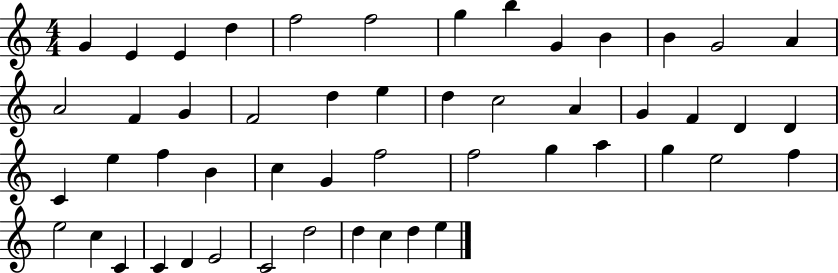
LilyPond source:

{
  \clef treble
  \numericTimeSignature
  \time 4/4
  \key c \major
  g'4 e'4 e'4 d''4 | f''2 f''2 | g''4 b''4 g'4 b'4 | b'4 g'2 a'4 | \break a'2 f'4 g'4 | f'2 d''4 e''4 | d''4 c''2 a'4 | g'4 f'4 d'4 d'4 | \break c'4 e''4 f''4 b'4 | c''4 g'4 f''2 | f''2 g''4 a''4 | g''4 e''2 f''4 | \break e''2 c''4 c'4 | c'4 d'4 e'2 | c'2 d''2 | d''4 c''4 d''4 e''4 | \break \bar "|."
}